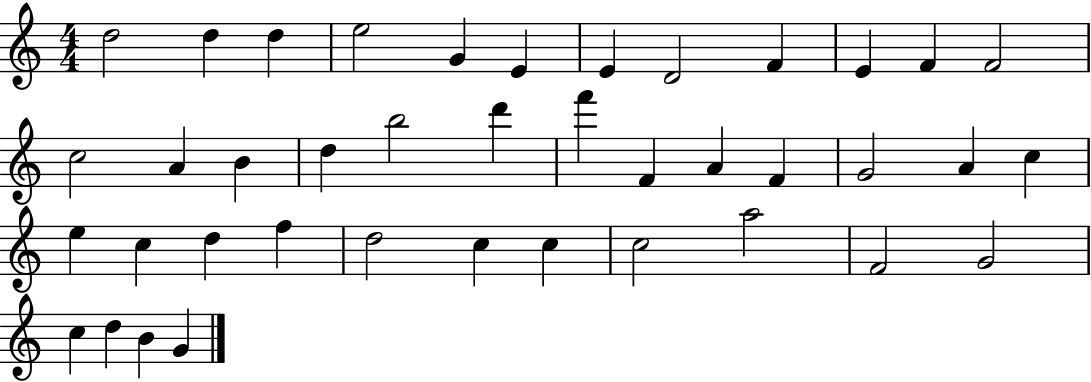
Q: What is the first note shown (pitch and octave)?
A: D5